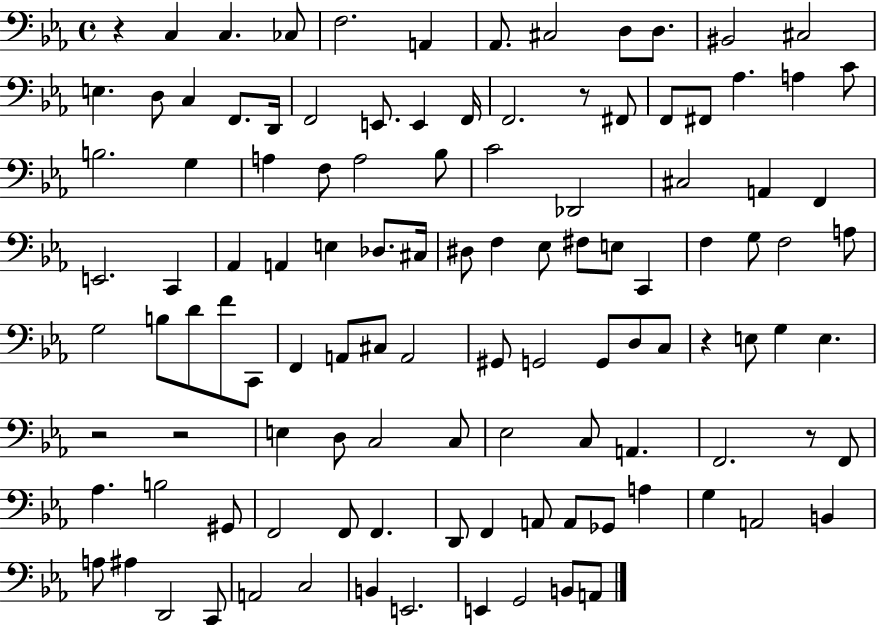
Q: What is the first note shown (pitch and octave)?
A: C3